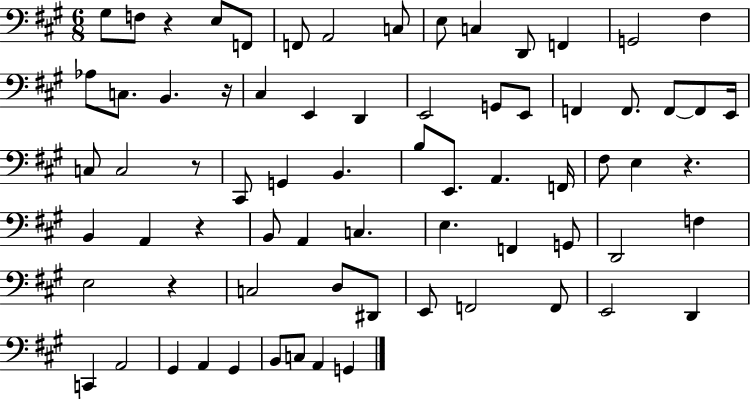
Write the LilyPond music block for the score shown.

{
  \clef bass
  \numericTimeSignature
  \time 6/8
  \key a \major
  gis8 f8 r4 e8 f,8 | f,8 a,2 c8 | e8 c4 d,8 f,4 | g,2 fis4 | \break aes8 c8. b,4. r16 | cis4 e,4 d,4 | e,2 g,8 e,8 | f,4 f,8. f,8~ f,8 e,16 | \break c8 c2 r8 | cis,8 g,4 b,4. | b8 e,8. a,4. f,16 | fis8 e4 r4. | \break b,4 a,4 r4 | b,8 a,4 c4. | e4. f,4 g,8 | d,2 f4 | \break e2 r4 | c2 d8 dis,8 | e,8 f,2 f,8 | e,2 d,4 | \break c,4 a,2 | gis,4 a,4 gis,4 | b,8 c8 a,4 g,4 | \bar "|."
}